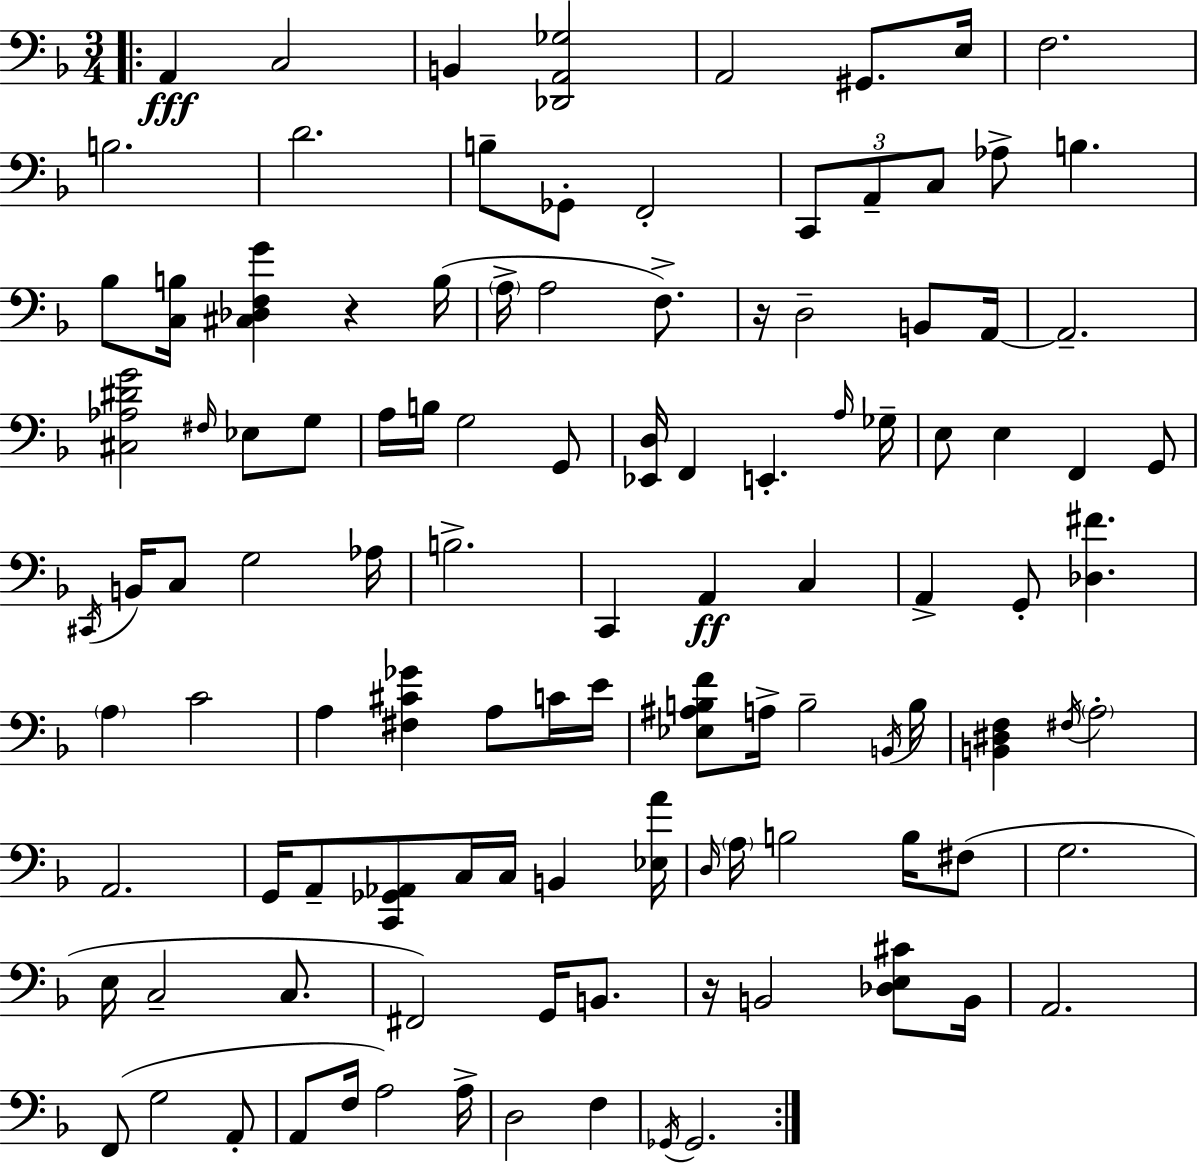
A2/q C3/h B2/q [Db2,A2,Gb3]/h A2/h G#2/e. E3/s F3/h. B3/h. D4/h. B3/e Gb2/e F2/h 3(C2/e A2/e C3/e) Ab3/e B3/q. Bb3/e [C3,B3]/s [C#3,Db3,F3,G4]/q R/q B3/s A3/s A3/h F3/e. R/s D3/h B2/e A2/s A2/h. [C#3,Ab3,D#4,G4]/h {F#3/s} Eb3/e G3/e A3/s B3/s G3/h G2/e [Eb2,D3]/s F2/q E2/q. {A3/s} Gb3/s E3/e E3/q F2/q G2/e {C#2/s} B2/s C3/e G3/h Ab3/s B3/h. C2/q A2/q C3/q A2/q G2/e [Db3,F#4]/q. A3/q C4/h A3/q [F#3,C#4,Gb4]/q A3/e C4/s E4/s [Eb3,A#3,B3,F4]/e A3/s B3/h {B2/s} B3/s [B2,D#3,F3]/q {F#3/s} A3/h A2/h. G2/s A2/e [C2,Gb2,Ab2]/e C3/s C3/s B2/q [Eb3,A4]/s {D3/s} A3/s B3/h B3/s F#3/e G3/h. E3/s C3/h C3/e. F#2/h G2/s B2/e. R/s B2/h [Db3,E3,C#4]/e B2/s A2/h. F2/e G3/h A2/e A2/e F3/s A3/h A3/s D3/h F3/q {Gb2/s} Gb2/h.